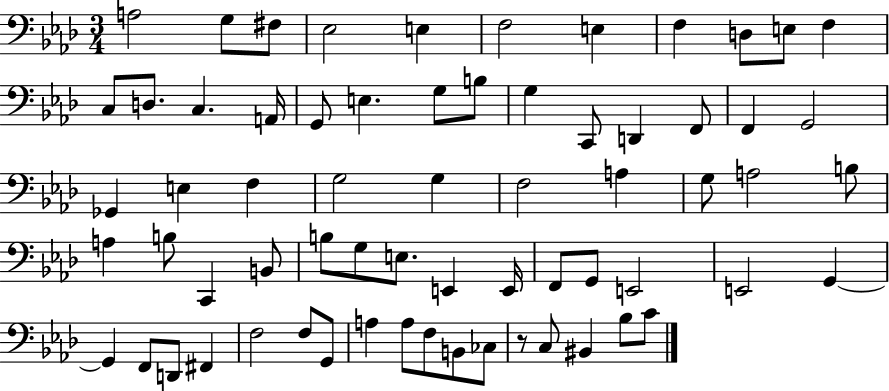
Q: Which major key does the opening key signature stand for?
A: Ab major